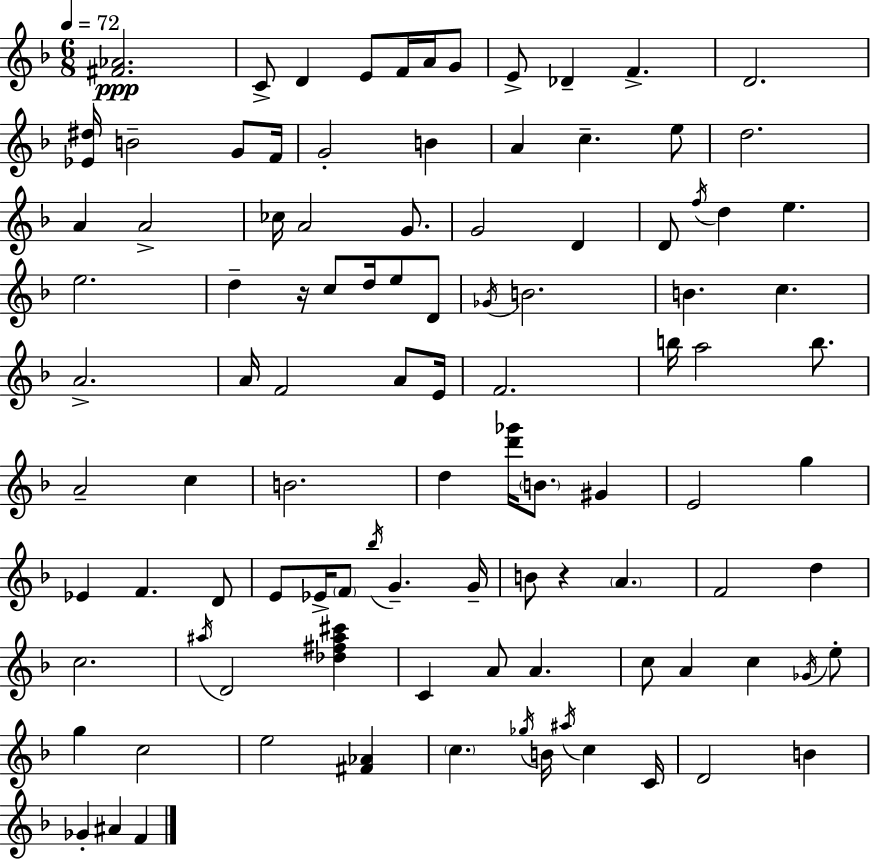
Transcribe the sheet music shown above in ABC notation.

X:1
T:
M:6/8
L:1/8
Q:1/4=72
K:F
!ppp![^F_A]6 | !accent!C D2 E F/2 A/2 G | !accent!E !tenuto!_D2 !accent!F3 | D6 |
[_E^d]/2 !tenuto!=B4 G F/2 | .G4 =B2 | A2 !tenuto!c3 e | d6 |
A2 !accent!A4 | _c/2 A4 G3/2 | G4 D2 | D {/f/2} d2 e3 |
e6 | !tenuto!d2 z/2 c d/2 e D | {/_G/2} =B6 | =B3 c3 |
!accent!A6 | A/2 F4 A E/2 | F6 | =b/2 a4 =b3/2 |
!tenuto!A4 c2 | =B6 | d2 [d'_g']/2 =B3/2 ^G2 | E4 g2 |
_E2 F3 D | E !accent!_E/2 F {/b/2} !tenuto!G3 !tenuto!G/2 | =B z2 A3 | F4 d2 |
c6 | {/^a/2} D4 [_d^f^a^c']2 | C2 A A3 | c A2 c2 {/_G/2} .e |
g2 c4 | e4 [^F_A]2 | c3 {/_g/2} =B/2 {/^a/2} c2 C/2 | D4 =B2 |
._G2 ^A2 F2 |]